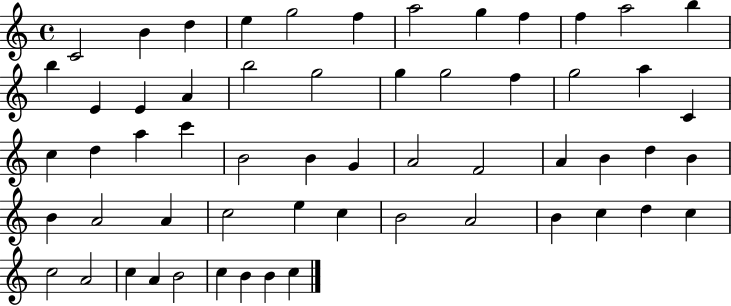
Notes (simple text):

C4/h B4/q D5/q E5/q G5/h F5/q A5/h G5/q F5/q F5/q A5/h B5/q B5/q E4/q E4/q A4/q B5/h G5/h G5/q G5/h F5/q G5/h A5/q C4/q C5/q D5/q A5/q C6/q B4/h B4/q G4/q A4/h F4/h A4/q B4/q D5/q B4/q B4/q A4/h A4/q C5/h E5/q C5/q B4/h A4/h B4/q C5/q D5/q C5/q C5/h A4/h C5/q A4/q B4/h C5/q B4/q B4/q C5/q